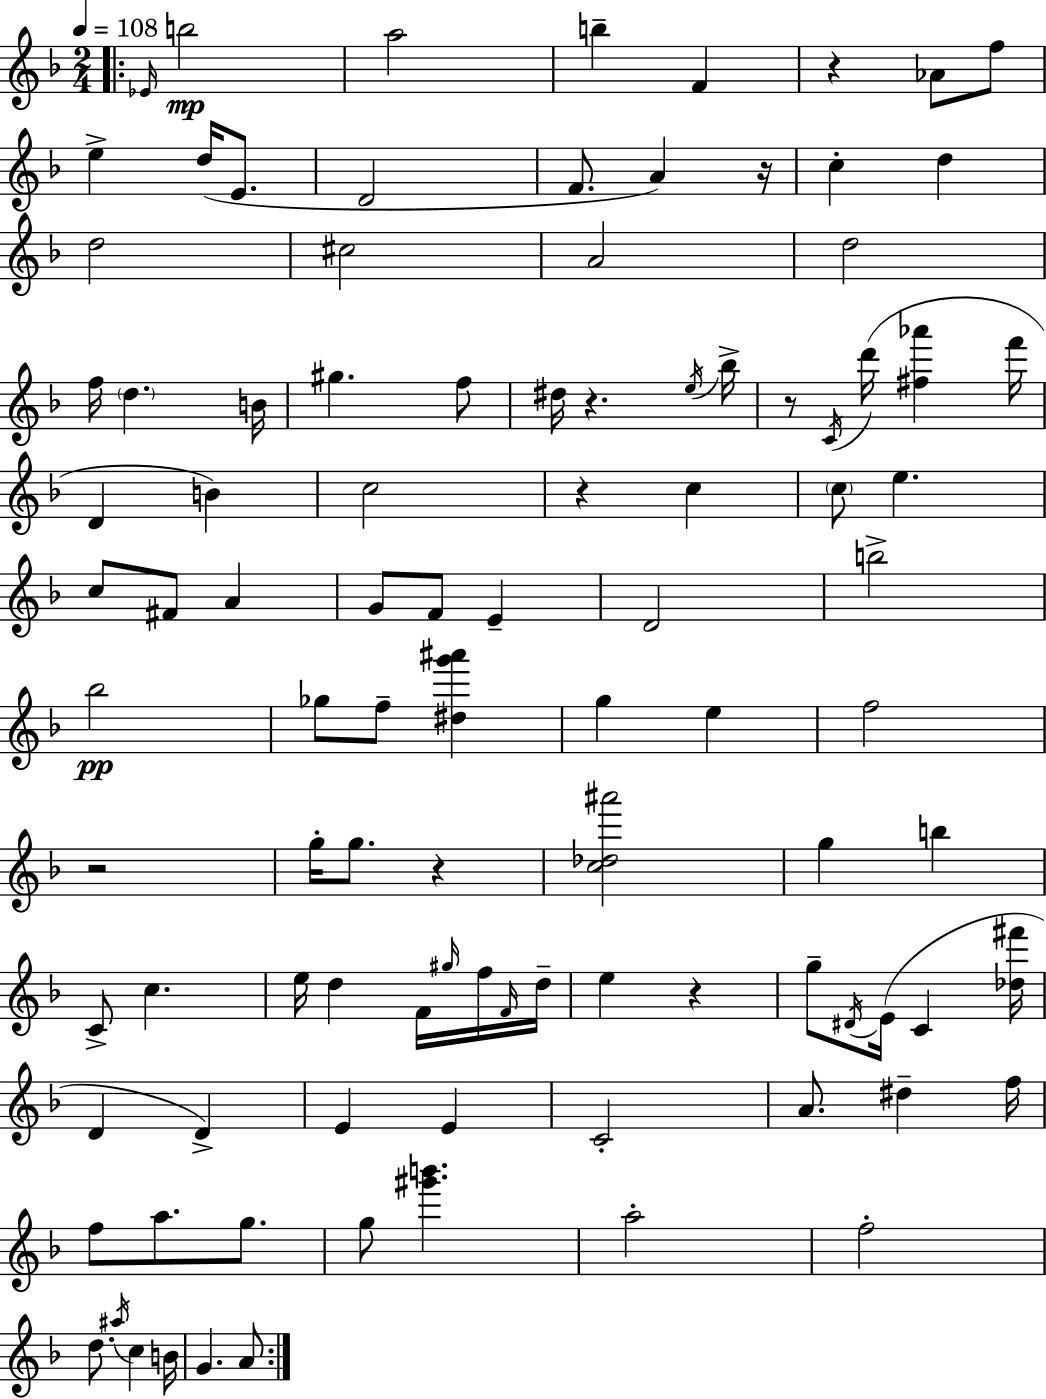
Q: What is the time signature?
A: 2/4